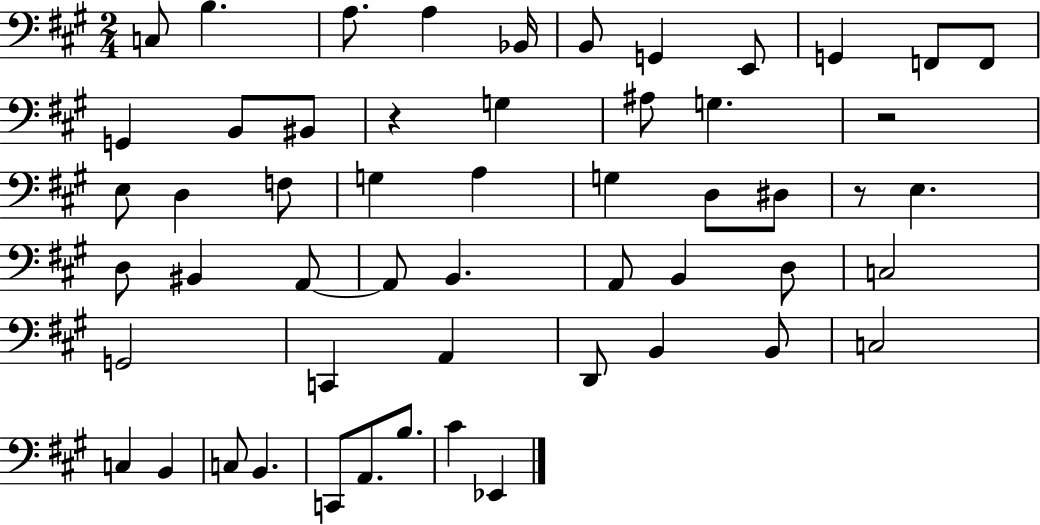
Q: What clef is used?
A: bass